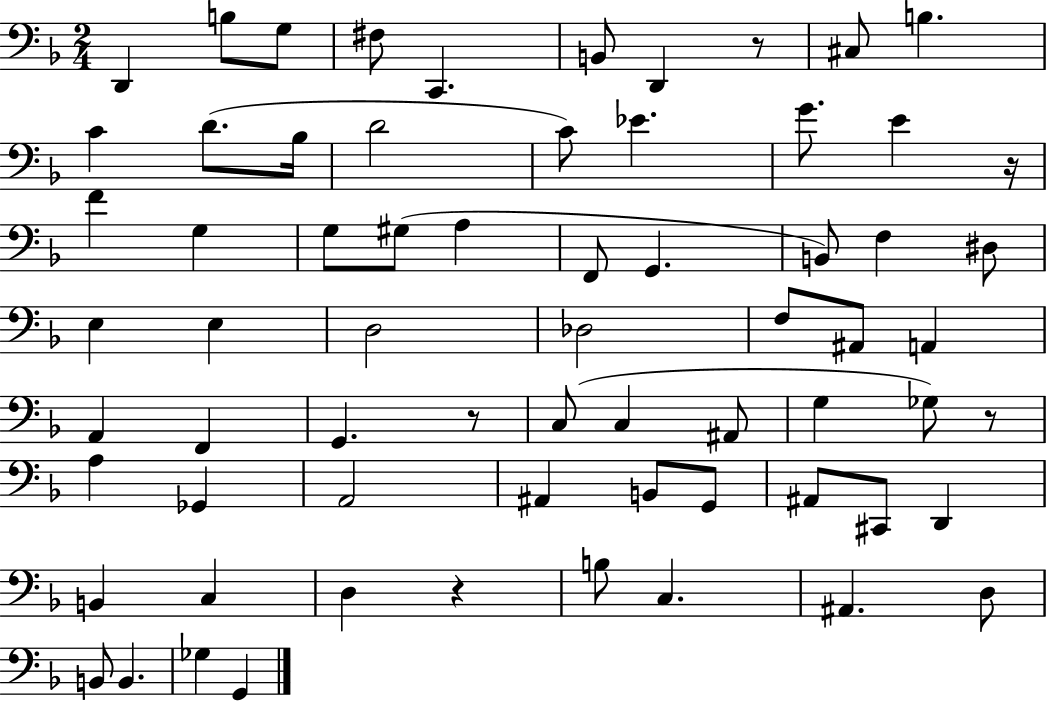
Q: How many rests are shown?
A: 5